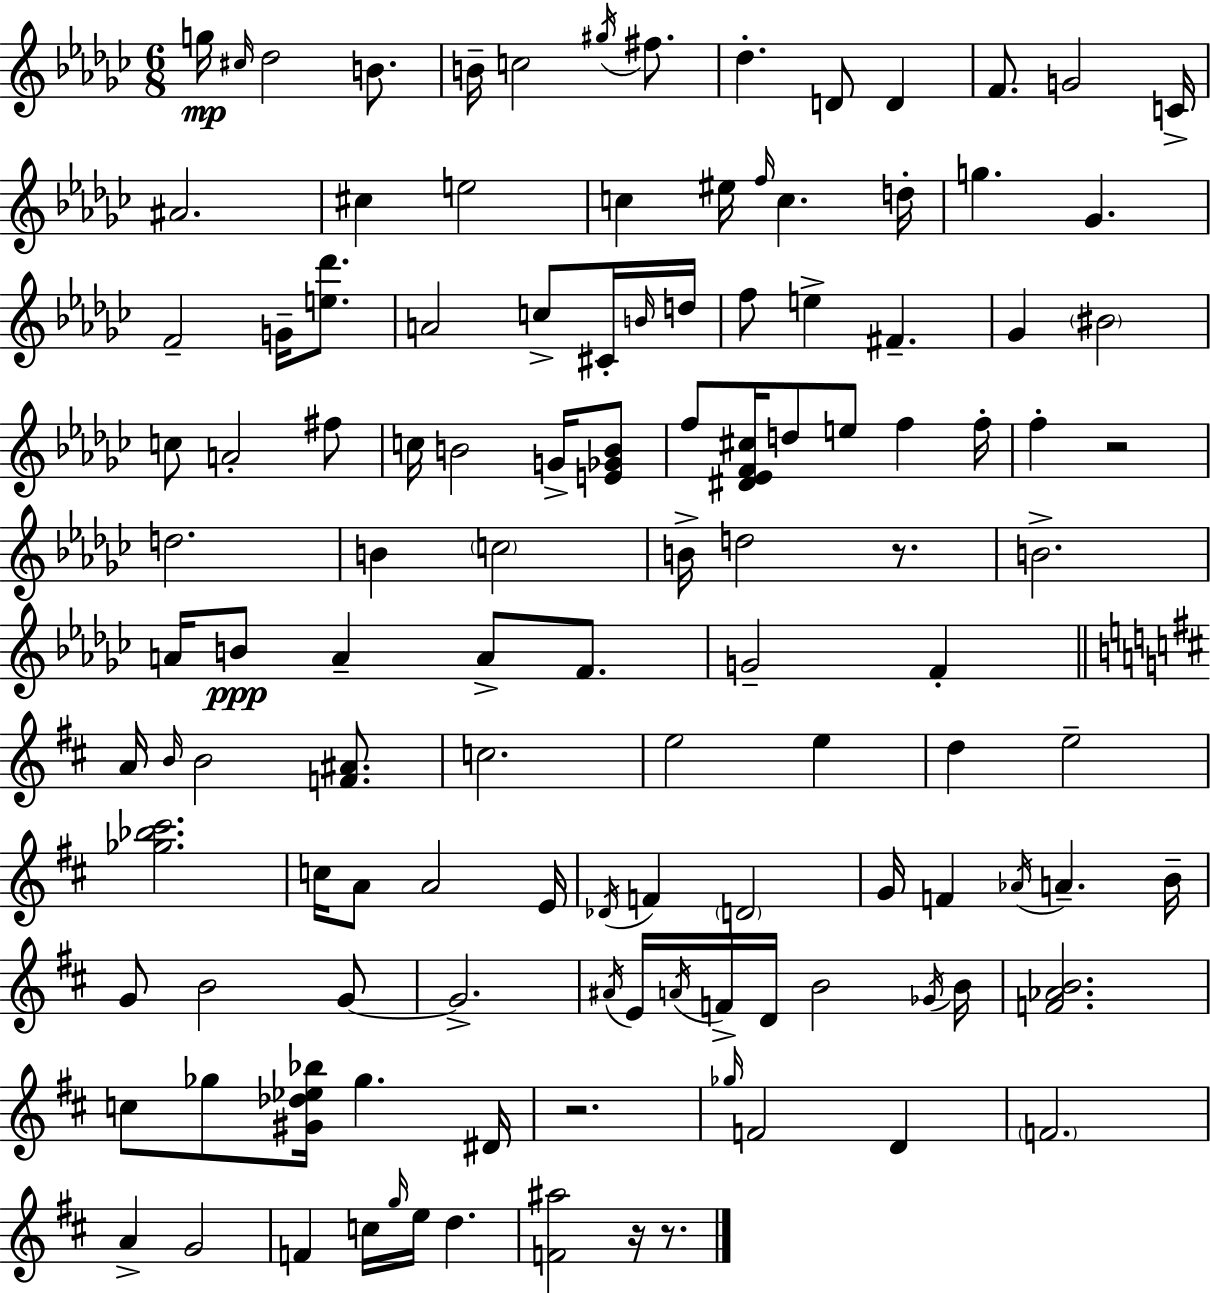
X:1
T:
M:6/8
L:1/8
K:Ebm
!mp!=g/2 {^c/2} d4 =B3/2 | !tenuto!=B/2 =c4 {/^g/2} ^f3/2 | .d3 =D =D2 | F3/2 =G4 !accent!=C/2 |
^A6 | ^c2 =e4 | =c2 ^e/2 {f/2} =c3 .=d/2 | =g3 _G3 |
!tenuto!F4 !tenuto!=G/2 [=ed']3/2 | =A4 !accent!=c .^C/2 {=B/2} =d/2 | f !accent!=e2 !tenuto!^F3 | G2 ^B4 |
=c .=A4 ^f | =c/2 =B4 !accent!=G/2 [=E_G=B] | f [^DEF^c]/2 =d =e f2 .f/2 | .f2 z4 |
=d6 | =B2 =c4 | !accent!=B/2 =d4 z3/2 | !accent!=B6 |
=A/2 !ppp!=B !tenuto!=A2 !accent!=A F3/2 | !tenuto!=G4 .F2 ||
K:D
A/2 {B/2} B4 [=F^A]3/2 | =c6 | e4 e2 | d2 !tenuto!e4 |
[_g_bc']6 | =c/2 A A4 E/2 | {/_D/2} =F2 =D4 | G/2 =F2 {/_A/2} !tenuto!=A3 !tenuto!B/2 |
G B4 G- | !accent!G6 | {/^A/2} E/2 {/=A/2} !accent!=F/2 D/2 B4 {/_G/2} B/2 | [=F_AB]6 |
=c _g [^G_d_e_b]/2 _g3 ^D/2 | z6 | {_g/2} =F4 D2 | =F6 |
!accent!A2 G4 | =F2 =c/2 {g/2} e/2 d3 | [=F^a]4 z/2 z3/2 |]